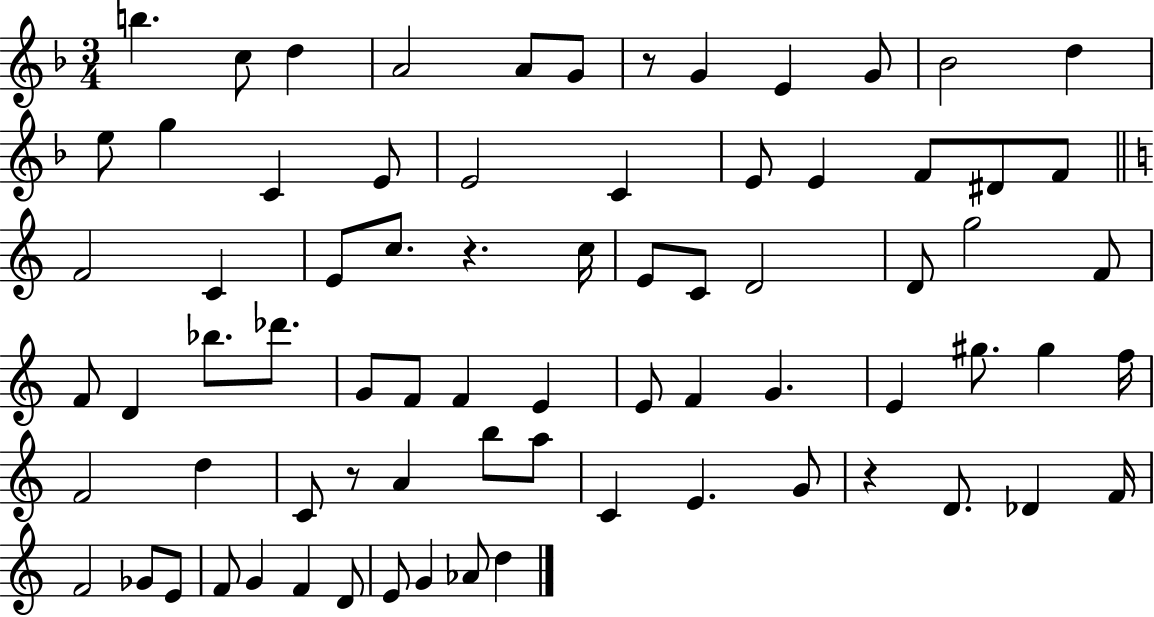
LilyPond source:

{
  \clef treble
  \numericTimeSignature
  \time 3/4
  \key f \major
  b''4. c''8 d''4 | a'2 a'8 g'8 | r8 g'4 e'4 g'8 | bes'2 d''4 | \break e''8 g''4 c'4 e'8 | e'2 c'4 | e'8 e'4 f'8 dis'8 f'8 | \bar "||" \break \key c \major f'2 c'4 | e'8 c''8. r4. c''16 | e'8 c'8 d'2 | d'8 g''2 f'8 | \break f'8 d'4 bes''8. des'''8. | g'8 f'8 f'4 e'4 | e'8 f'4 g'4. | e'4 gis''8. gis''4 f''16 | \break f'2 d''4 | c'8 r8 a'4 b''8 a''8 | c'4 e'4. g'8 | r4 d'8. des'4 f'16 | \break f'2 ges'8 e'8 | f'8 g'4 f'4 d'8 | e'8 g'4 aes'8 d''4 | \bar "|."
}